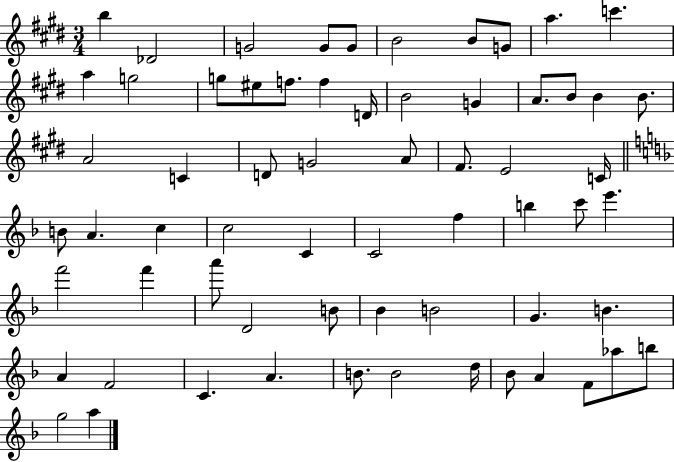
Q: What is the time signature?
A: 3/4